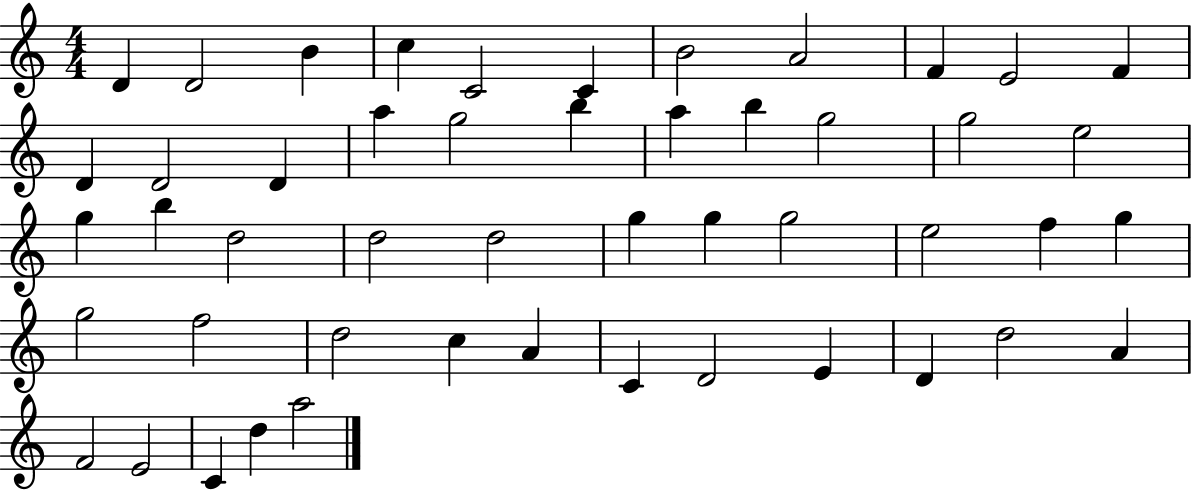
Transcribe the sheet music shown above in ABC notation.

X:1
T:
M:4/4
L:1/8
K:C
D2 D4 B2 | c2 C4 C2 | B4 A4 | F2 E4 F2 |
D2 D4 D2 | a2 g4 b2 | a2 b2 g4 | g4 e4 |
g2 b2 d4 | d4 d4 | g2 g2 g4 | e4 f2 g2 |
g4 f4 | d4 c2 A2 | C2 D4 E2 | D2 d4 A2 |
F4 E4 | C2 d2 a4 |]